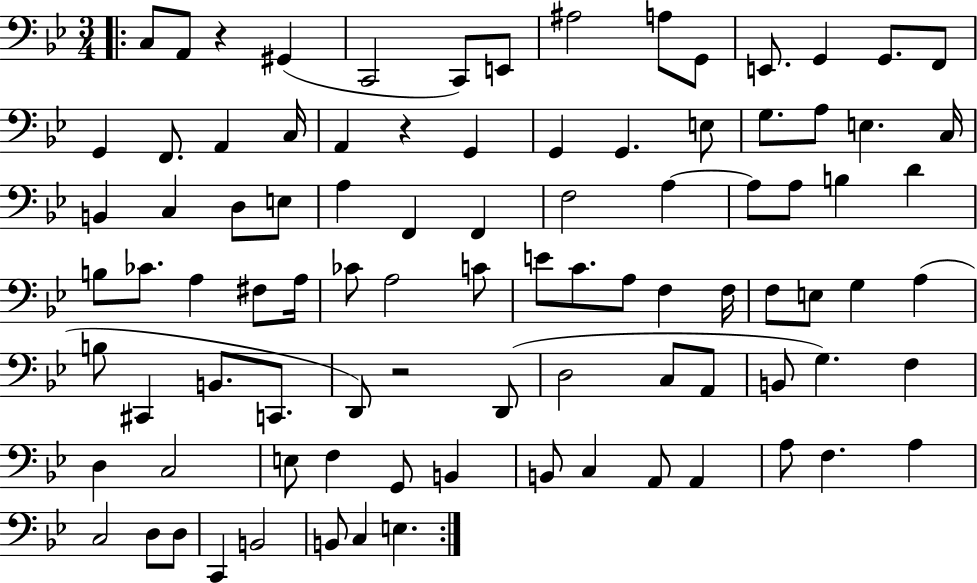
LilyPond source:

{
  \clef bass
  \numericTimeSignature
  \time 3/4
  \key bes \major
  \repeat volta 2 { \bar ".|:" c8 a,8 r4 gis,4( | c,2 c,8) e,8 | ais2 a8 g,8 | e,8. g,4 g,8. f,8 | \break g,4 f,8. a,4 c16 | a,4 r4 g,4 | g,4 g,4. e8 | g8. a8 e4. c16 | \break b,4 c4 d8 e8 | a4 f,4 f,4 | f2 a4~ | a8 a8 b4 d'4 | \break b8 ces'8. a4 fis8 a16 | ces'8 a2 c'8 | e'8 c'8. a8 f4 f16 | f8 e8 g4 a4( | \break b8 cis,4 b,8. c,8. | d,8) r2 d,8( | d2 c8 a,8 | b,8 g4.) f4 | \break d4 c2 | e8 f4 g,8 b,4 | b,8 c4 a,8 a,4 | a8 f4. a4 | \break c2 d8 d8 | c,4 b,2 | b,8 c4 e4. | }
}